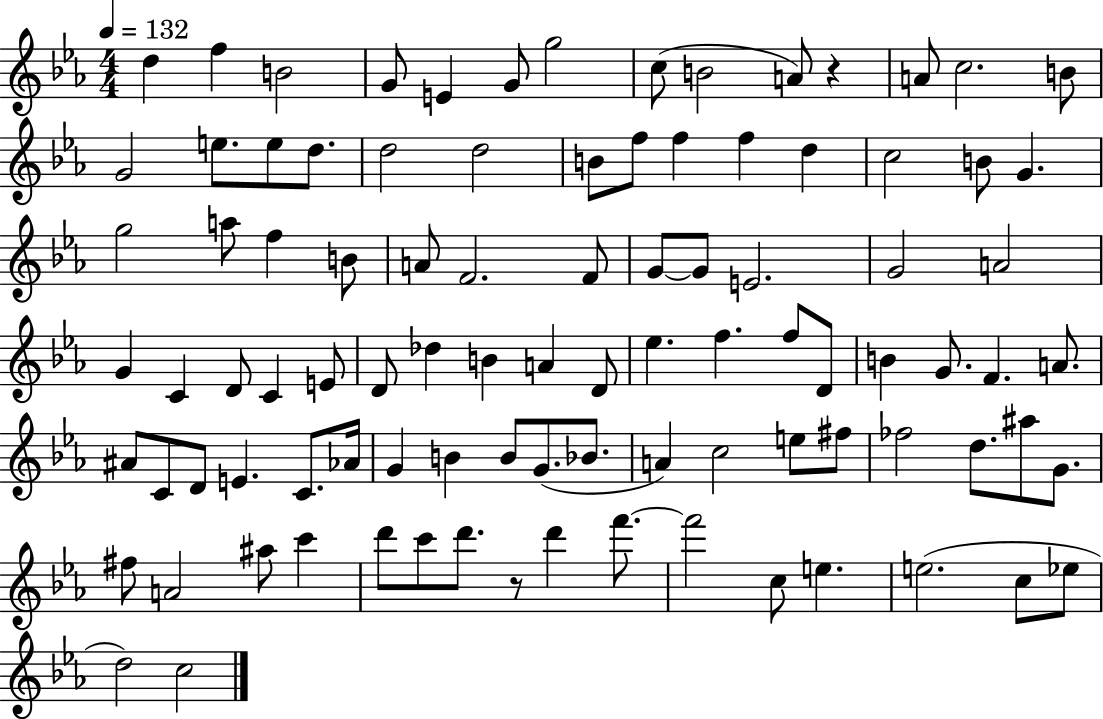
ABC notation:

X:1
T:
M:4/4
L:1/8
Q:1/4=132
K:Eb
d2 f2 =B4 | G =E2 G g4 | (c =B4 =A) z2 | =A c6 =B |
G4 =e3/2 =e d3/2 | d4 d4 | =B f f2 f2 d2 | c4 =B G3 |
g4 =a f2 =B | =A F6 F | G- G =E6 | G4 =A4 |
G2 C2 D C2 =E | D _d2 =B2 =A2 =D | e3 f3 f D | =B2 G3/2 F3 =A3/2 |
^A C D =E3 C3/2 _A/2 | G2 =B2 =B (G3/2 _B3/2 | =A2) c4 =e ^f | _f4 d3/2 ^a G3/2 |
^f =A4 ^a c'2 | d' c' d'3/2 z d'2 f'3/2- | f'4 c =e3 | (=e6 c _e |
d4) c4 |]